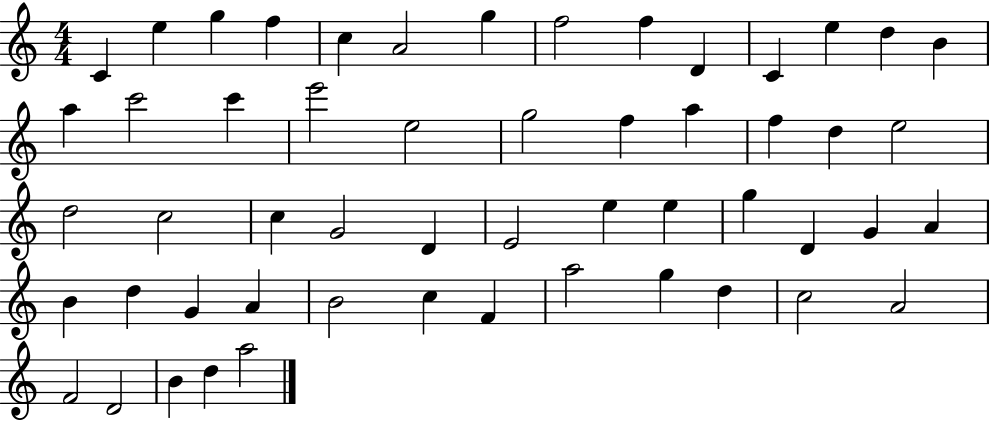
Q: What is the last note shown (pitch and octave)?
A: A5